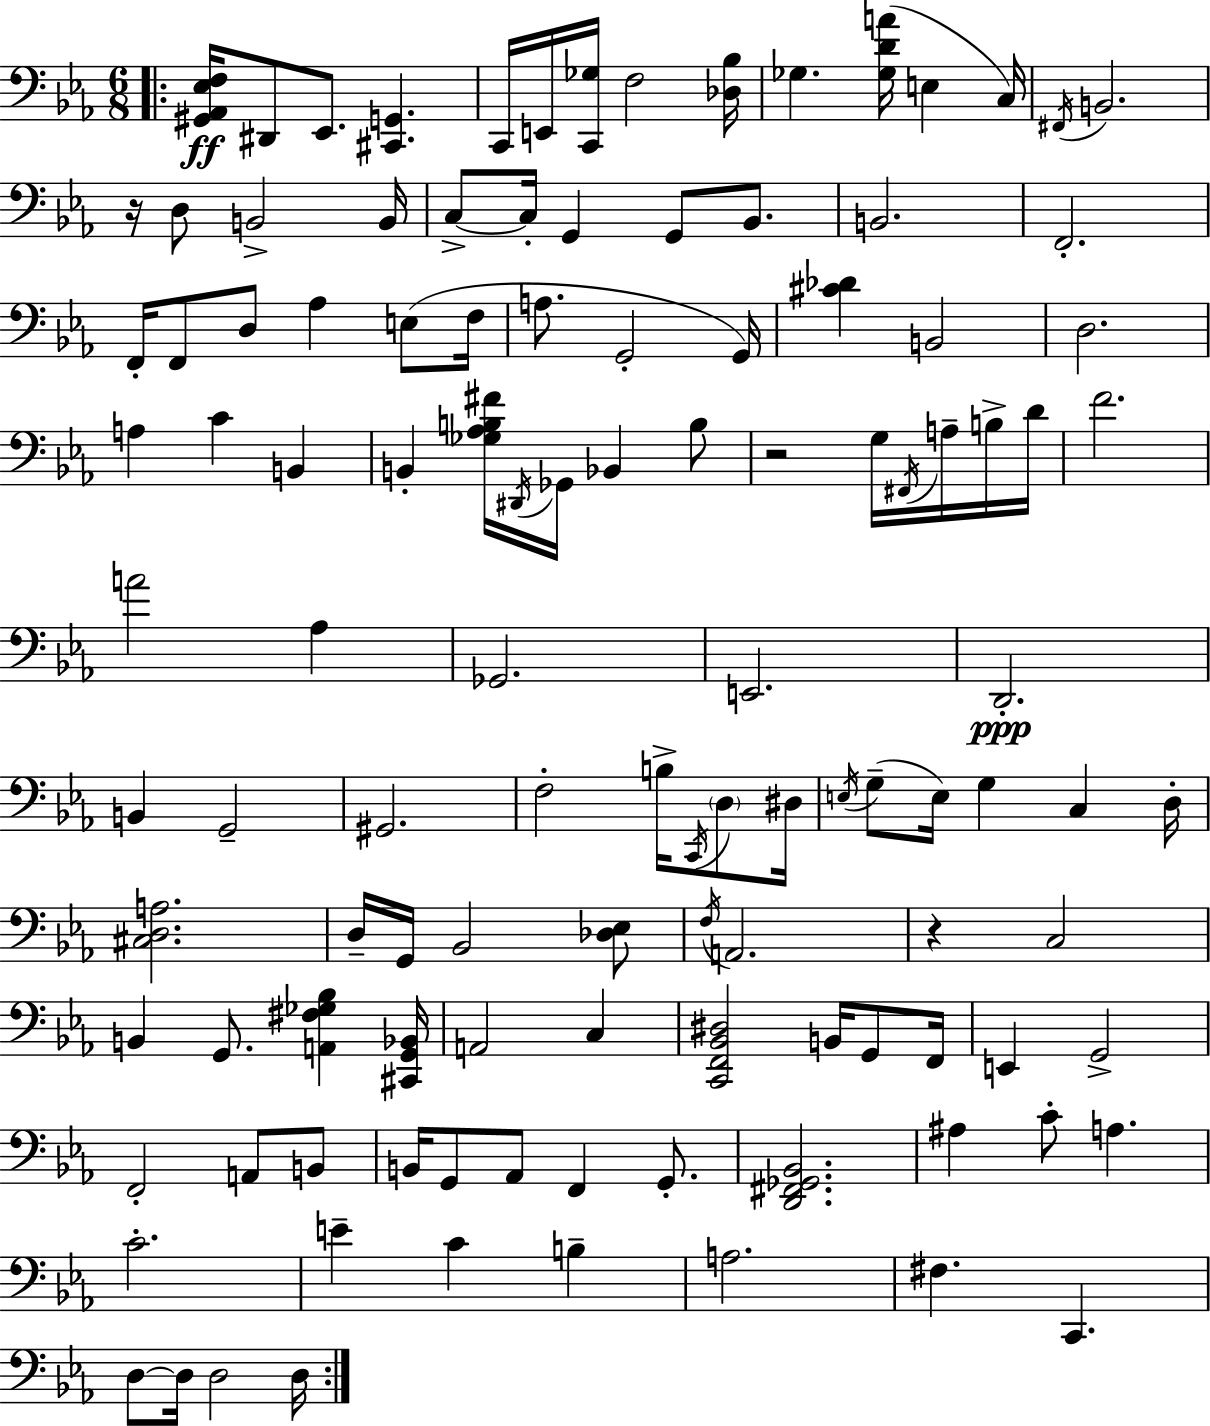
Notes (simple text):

[G#2,Ab2,Eb3,F3]/s D#2/e Eb2/e. [C#2,G2]/q. C2/s E2/s [C2,Gb3]/s F3/h [Db3,Bb3]/s Gb3/q. [Gb3,D4,A4]/s E3/q C3/s {F#2/s} B2/h. R/s D3/e B2/h B2/s C3/e C3/s G2/q G2/e Bb2/e. B2/h. F2/h. F2/s F2/e D3/e Ab3/q E3/e F3/s A3/e. G2/h G2/s [C#4,Db4]/q B2/h D3/h. A3/q C4/q B2/q B2/q [Gb3,Ab3,B3,F#4]/s {D#2/s} Gb2/s Bb2/q B3/e R/h G3/s {F#2/s} A3/s B3/s D4/s F4/h. A4/h Ab3/q Gb2/h. E2/h. D2/h. B2/q G2/h G#2/h. F3/h B3/s {C2/s} D3/e D#3/s {E3/s} G3/e E3/s G3/q C3/q D3/s [C#3,D3,A3]/h. D3/s G2/s Bb2/h [Db3,Eb3]/e {F3/s} A2/h. R/q C3/h B2/q G2/e. [A2,F#3,Gb3,Bb3]/q [C#2,G2,Bb2]/s A2/h C3/q [C2,F2,Bb2,D#3]/h B2/s G2/e F2/s E2/q G2/h F2/h A2/e B2/e B2/s G2/e Ab2/e F2/q G2/e. [D2,F#2,Gb2,Bb2]/h. A#3/q C4/e A3/q. C4/h. E4/q C4/q B3/q A3/h. F#3/q. C2/q. D3/e D3/s D3/h D3/s